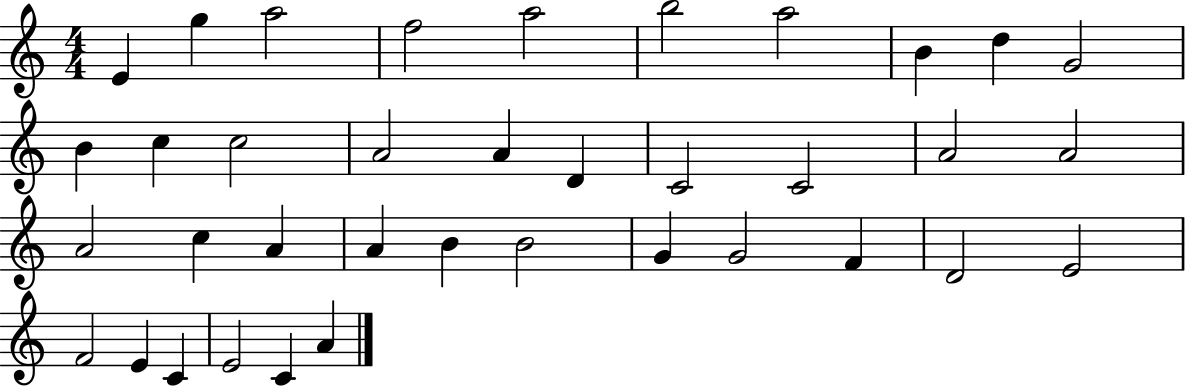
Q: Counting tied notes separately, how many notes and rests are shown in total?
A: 37